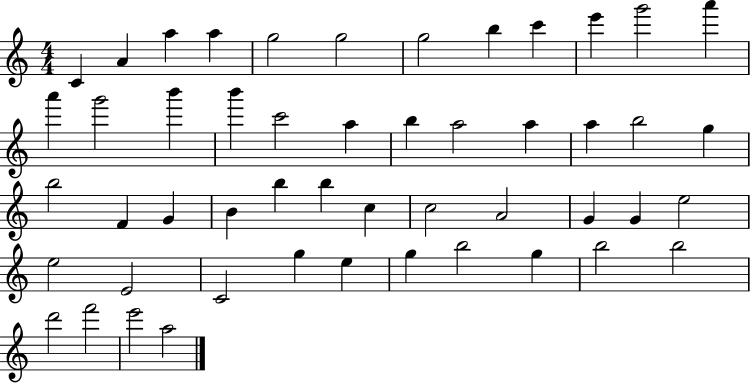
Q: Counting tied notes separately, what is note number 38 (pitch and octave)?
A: E4